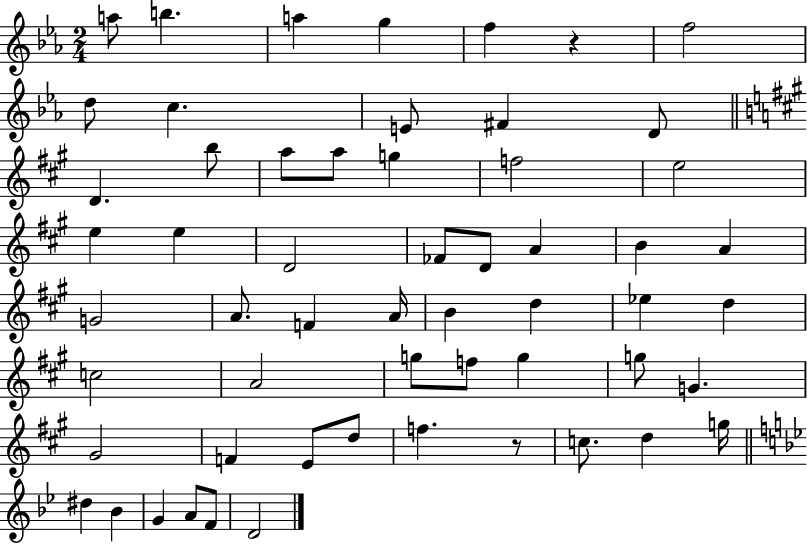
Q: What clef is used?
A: treble